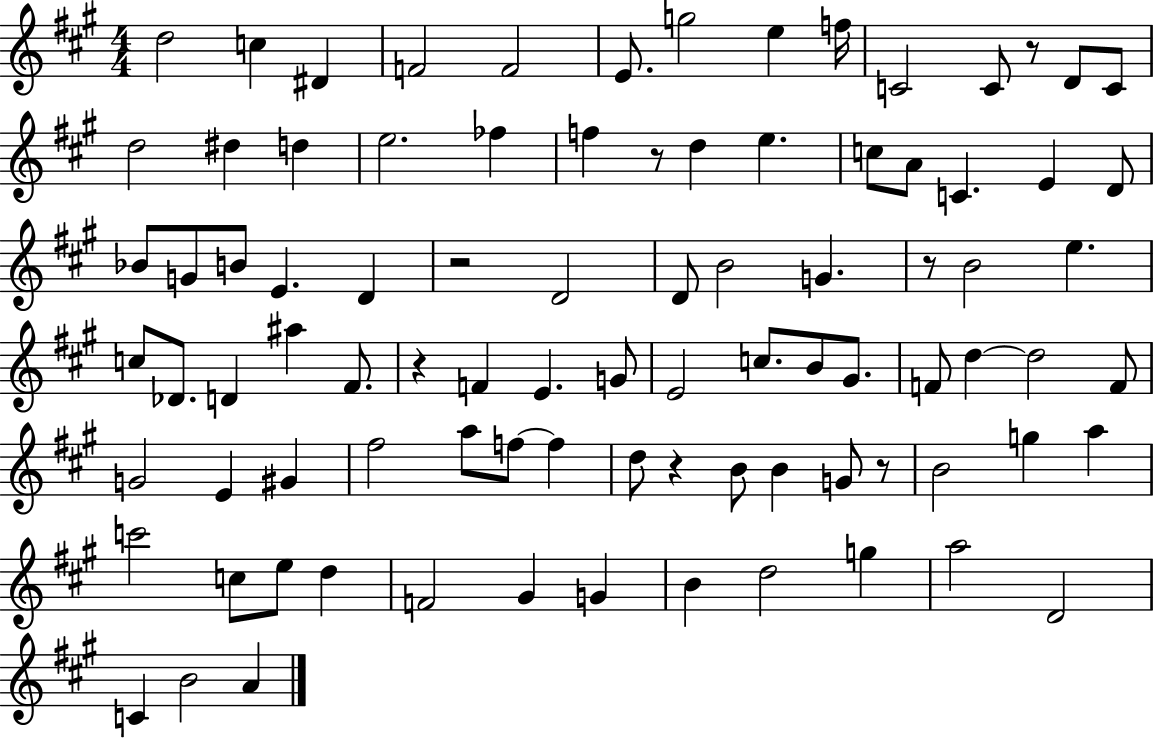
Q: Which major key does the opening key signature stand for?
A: A major